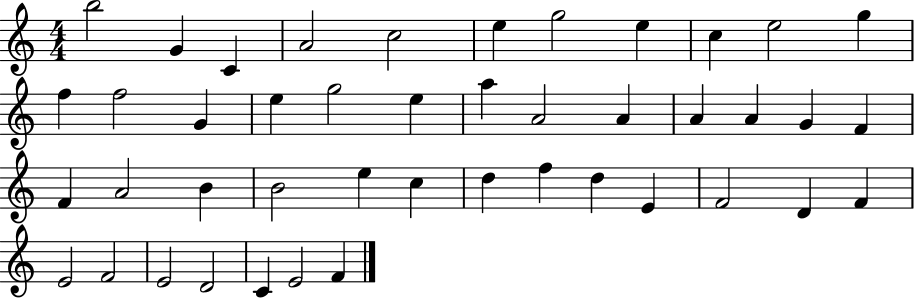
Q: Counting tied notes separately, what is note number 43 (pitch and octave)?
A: E4